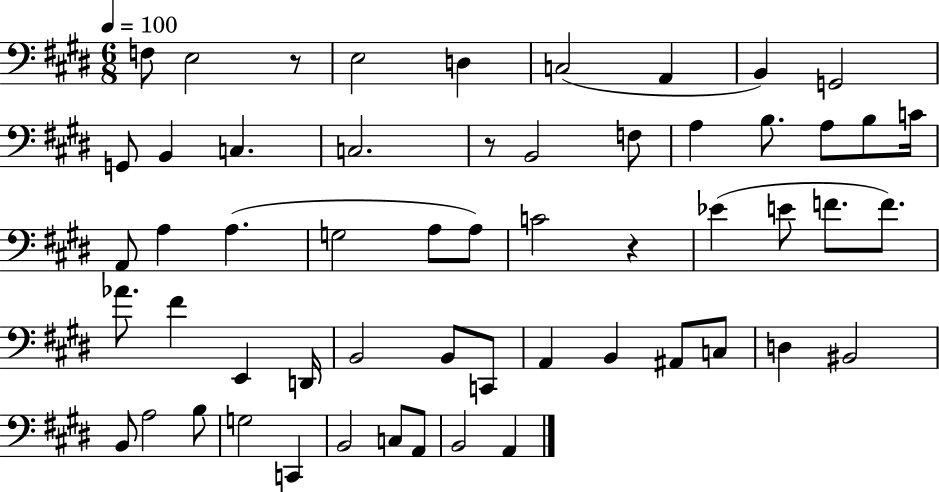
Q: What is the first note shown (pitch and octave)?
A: F3